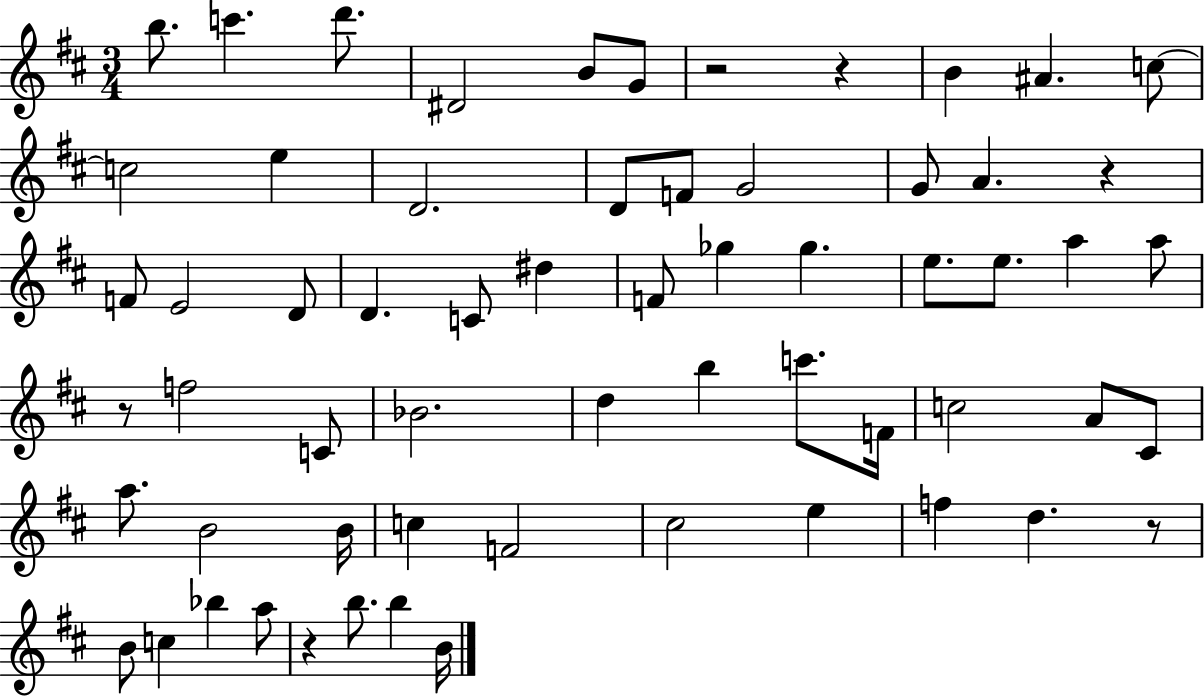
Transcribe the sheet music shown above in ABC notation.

X:1
T:
M:3/4
L:1/8
K:D
b3/2 =c'3 d'3/2 | ^D4 B G | z4 z2 | B2 ^A3 =c- |
=c4 e2 | D6 | D =F G4 | G A3 z2 |
=F E4 D | D3 =C ^d2 | =F _g2 _g3 | e3/2 e3/2 a2 a |
z =f4 =C | _B6 | d2 b2 =c'3/2 =F/2 | =c4 A ^C |
a3/2 B4 B/2 | =c2 =F4 | c4 e2 | =f2 d3 z |
B =c2 _b2 a | z2 b3/2 b2 B/2 |]